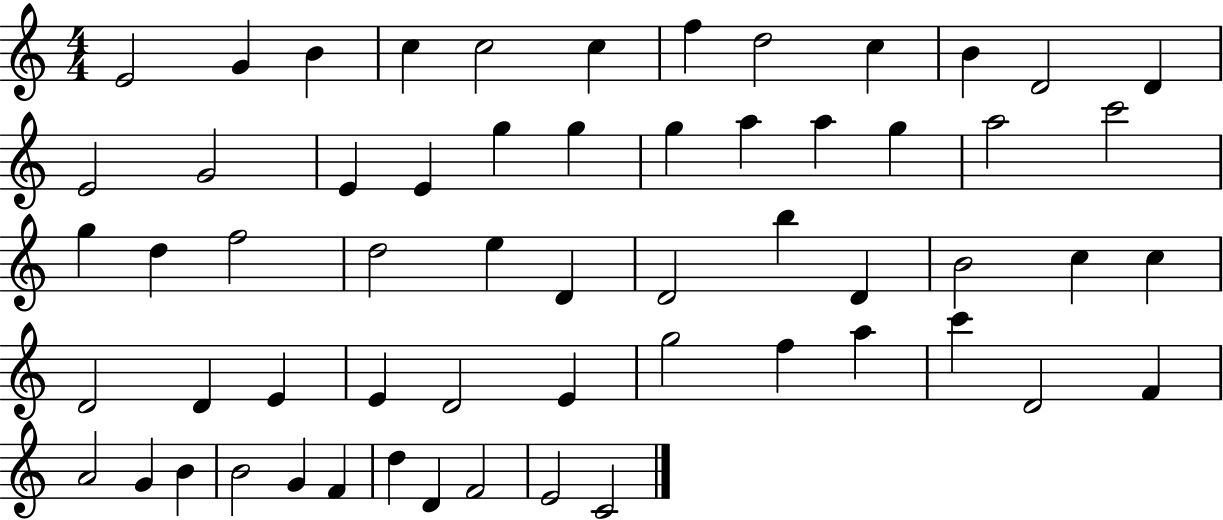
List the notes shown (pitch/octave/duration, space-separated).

E4/h G4/q B4/q C5/q C5/h C5/q F5/q D5/h C5/q B4/q D4/h D4/q E4/h G4/h E4/q E4/q G5/q G5/q G5/q A5/q A5/q G5/q A5/h C6/h G5/q D5/q F5/h D5/h E5/q D4/q D4/h B5/q D4/q B4/h C5/q C5/q D4/h D4/q E4/q E4/q D4/h E4/q G5/h F5/q A5/q C6/q D4/h F4/q A4/h G4/q B4/q B4/h G4/q F4/q D5/q D4/q F4/h E4/h C4/h